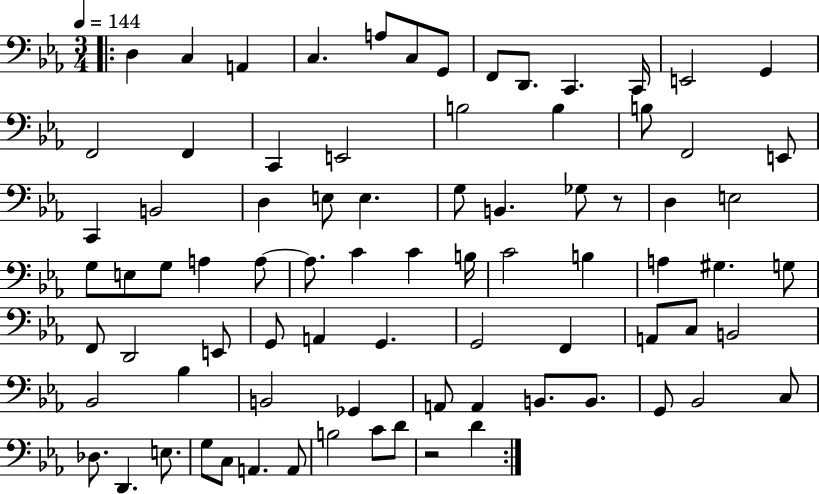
D3/q C3/q A2/q C3/q. A3/e C3/e G2/e F2/e D2/e. C2/q. C2/s E2/h G2/q F2/h F2/q C2/q E2/h B3/h B3/q B3/e F2/h E2/e C2/q B2/h D3/q E3/e E3/q. G3/e B2/q. Gb3/e R/e D3/q E3/h G3/e E3/e G3/e A3/q A3/e A3/e. C4/q C4/q B3/s C4/h B3/q A3/q G#3/q. G3/e F2/e D2/h E2/e G2/e A2/q G2/q. G2/h F2/q A2/e C3/e B2/h Bb2/h Bb3/q B2/h Gb2/q A2/e A2/q B2/e. B2/e. G2/e Bb2/h C3/e Db3/e. D2/q. E3/e. G3/e C3/e A2/q. A2/e B3/h C4/e D4/e R/h D4/q